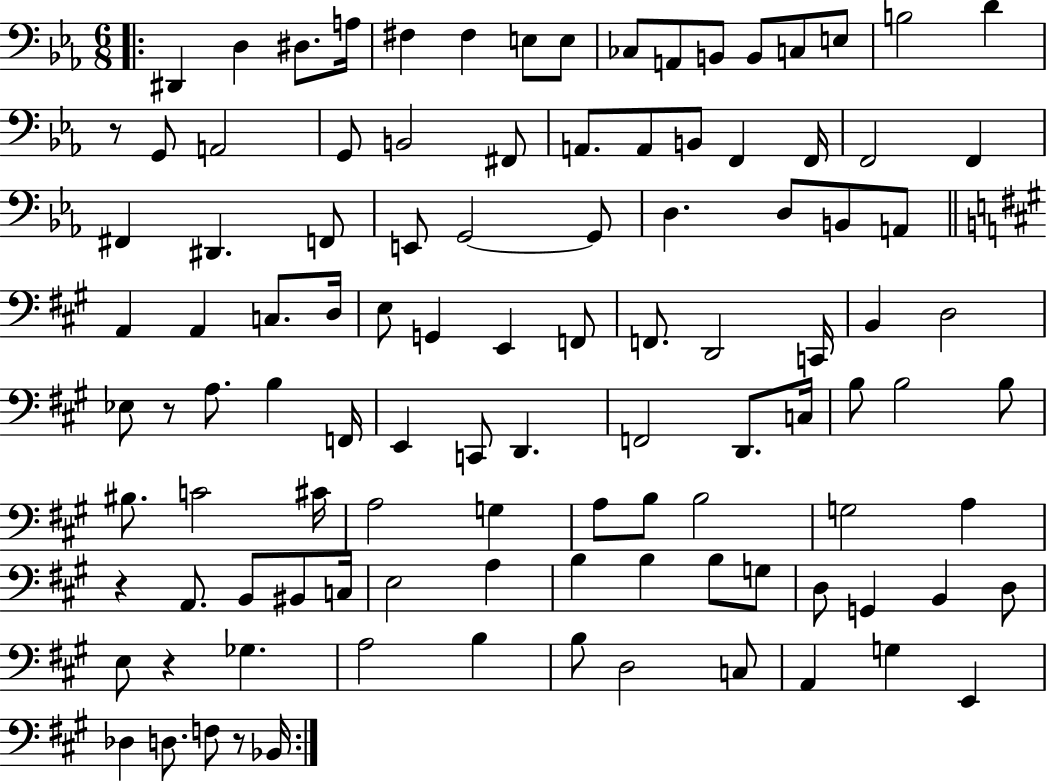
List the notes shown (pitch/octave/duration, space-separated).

D#2/q D3/q D#3/e. A3/s F#3/q F#3/q E3/e E3/e Cb3/e A2/e B2/e B2/e C3/e E3/e B3/h D4/q R/e G2/e A2/h G2/e B2/h F#2/e A2/e. A2/e B2/e F2/q F2/s F2/h F2/q F#2/q D#2/q. F2/e E2/e G2/h G2/e D3/q. D3/e B2/e A2/e A2/q A2/q C3/e. D3/s E3/e G2/q E2/q F2/e F2/e. D2/h C2/s B2/q D3/h Eb3/e R/e A3/e. B3/q F2/s E2/q C2/e D2/q. F2/h D2/e. C3/s B3/e B3/h B3/e B#3/e. C4/h C#4/s A3/h G3/q A3/e B3/e B3/h G3/h A3/q R/q A2/e. B2/e B#2/e C3/s E3/h A3/q B3/q B3/q B3/e G3/e D3/e G2/q B2/q D3/e E3/e R/q Gb3/q. A3/h B3/q B3/e D3/h C3/e A2/q G3/q E2/q Db3/q D3/e. F3/e R/e Bb2/s